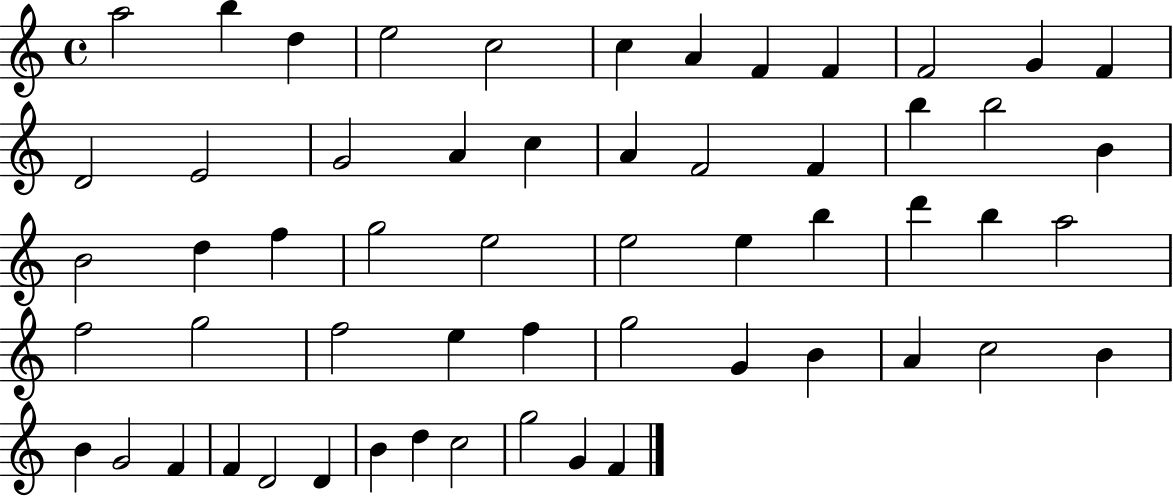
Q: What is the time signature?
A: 4/4